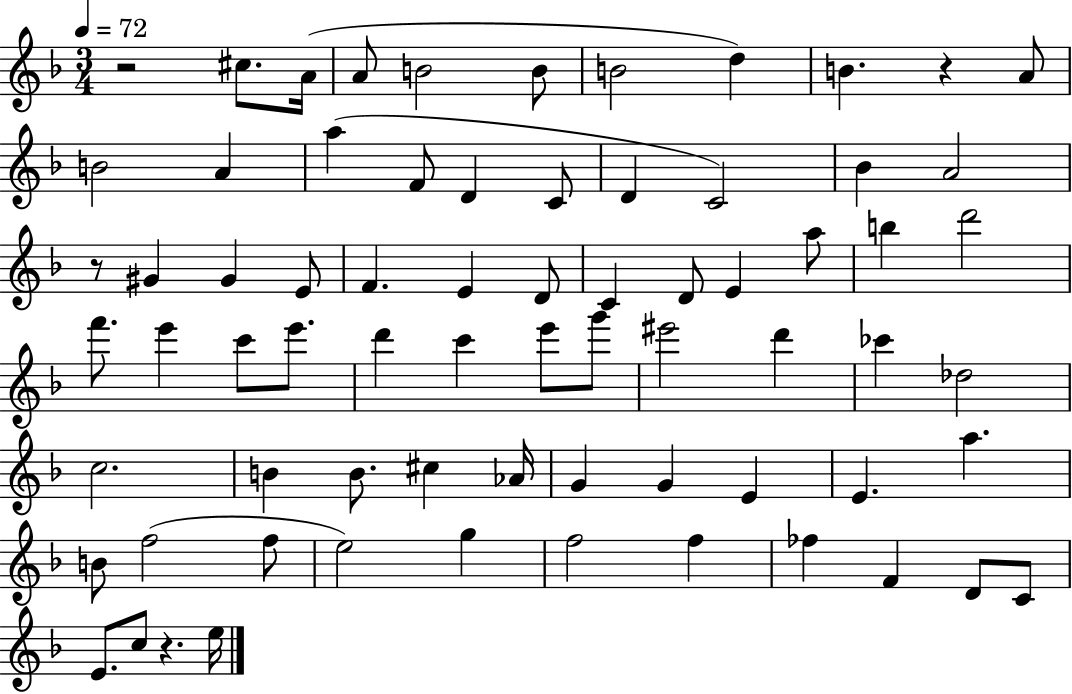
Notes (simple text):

R/h C#5/e. A4/s A4/e B4/h B4/e B4/h D5/q B4/q. R/q A4/e B4/h A4/q A5/q F4/e D4/q C4/e D4/q C4/h Bb4/q A4/h R/e G#4/q G#4/q E4/e F4/q. E4/q D4/e C4/q D4/e E4/q A5/e B5/q D6/h F6/e. E6/q C6/e E6/e. D6/q C6/q E6/e G6/e E#6/h D6/q Cb6/q Db5/h C5/h. B4/q B4/e. C#5/q Ab4/s G4/q G4/q E4/q E4/q. A5/q. B4/e F5/h F5/e E5/h G5/q F5/h F5/q Fb5/q F4/q D4/e C4/e E4/e. C5/e R/q. E5/s